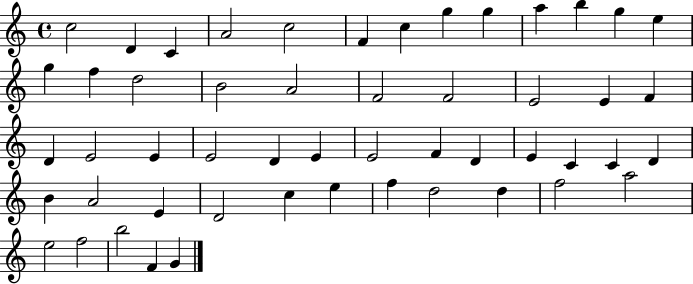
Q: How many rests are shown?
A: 0